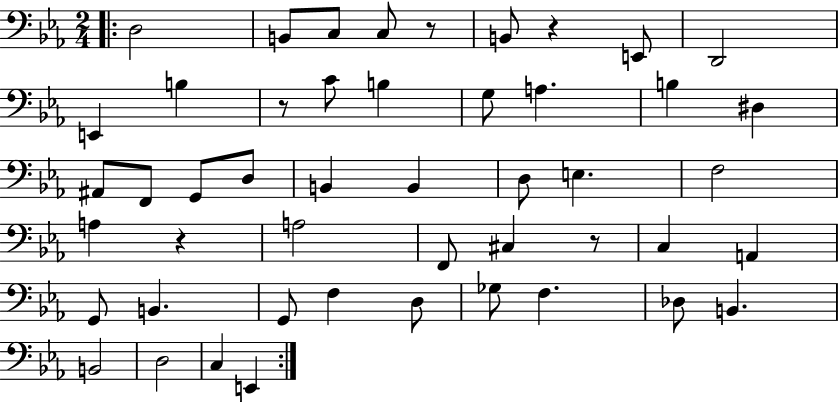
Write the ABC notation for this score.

X:1
T:
M:2/4
L:1/8
K:Eb clef=bass
|: D,4 | =B,, C, C, z | =B,, z2 =E,, | D,,4 |
=E,,2 =B,2 | z C =B,2 | G, =A,3 | =B,2 ^D,2 |
^A,, F,, G,, D, | =B,,2 =B,,2 | D, =E,3 | F,4 |
=A,2 z2 | =A,4 | F,, ^C,2 z | C,2 =A,,2 |
G,, =B,,3 | G,, F,2 D, | _G, F,3 | _D, =B,,3 |
=B,,4 | D,4 | C,2 =E,,2 :|